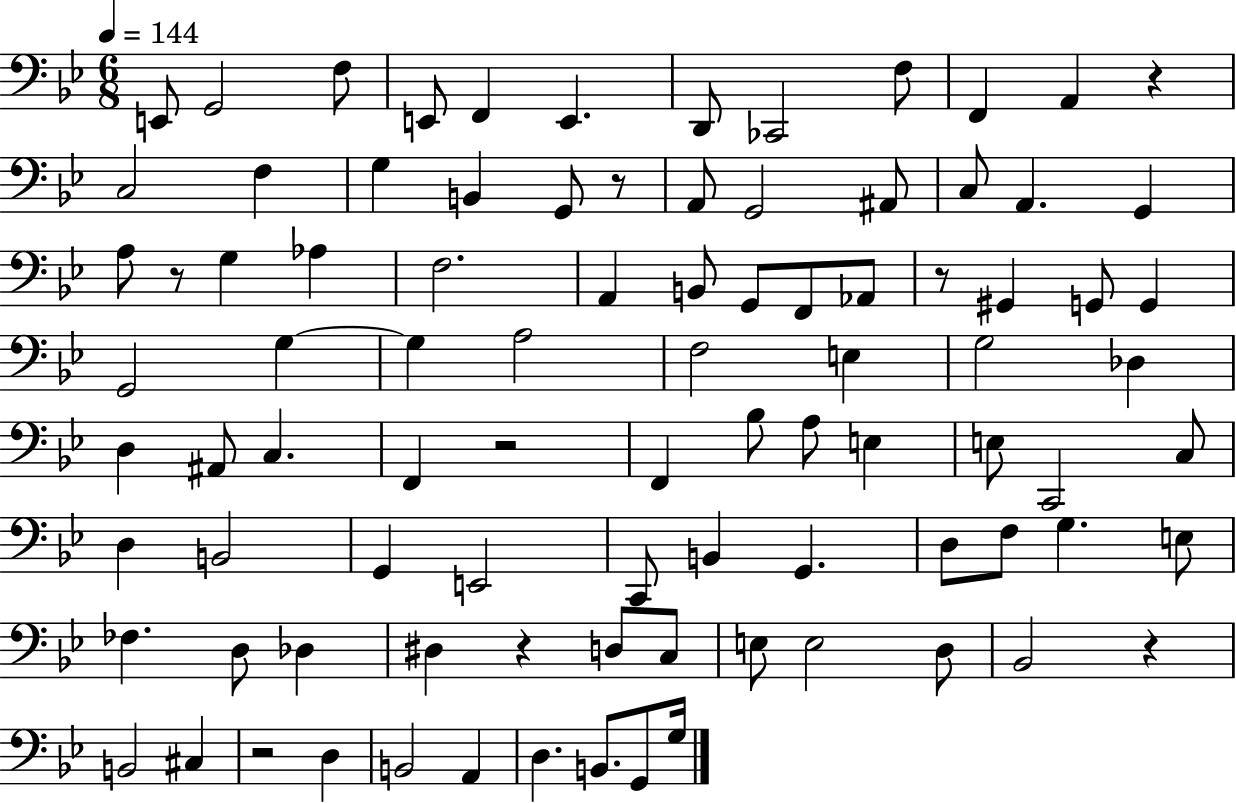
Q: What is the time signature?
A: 6/8